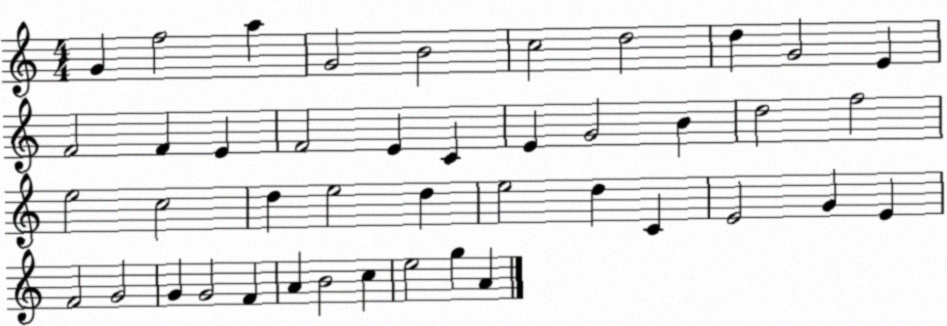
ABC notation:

X:1
T:
M:4/4
L:1/8
K:C
G2 f4 a2 | G4 B4 | c4 d4 | d2 G4 E2 |
F4 F2 E2 | F4 E2 C2 | E2 G4 B2 | d4 f4 |
e4 c4 | d2 e4 d2 | e4 d2 C2 | E4 G2 E2 |
F4 G4 | G2 G4 F2 | A2 B4 c2 | e4 g2 A2 |]